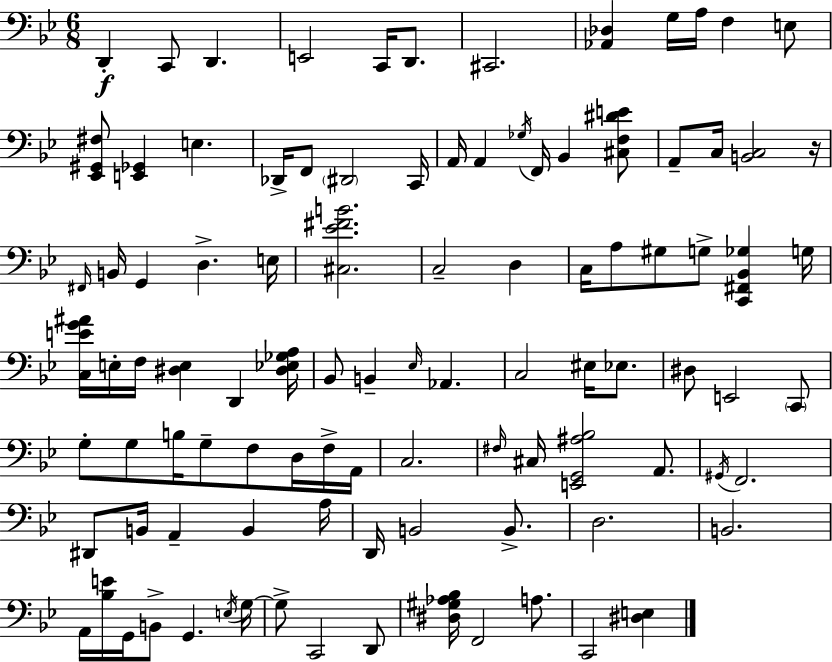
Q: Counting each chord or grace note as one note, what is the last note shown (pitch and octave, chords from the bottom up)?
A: [D#3,E3]